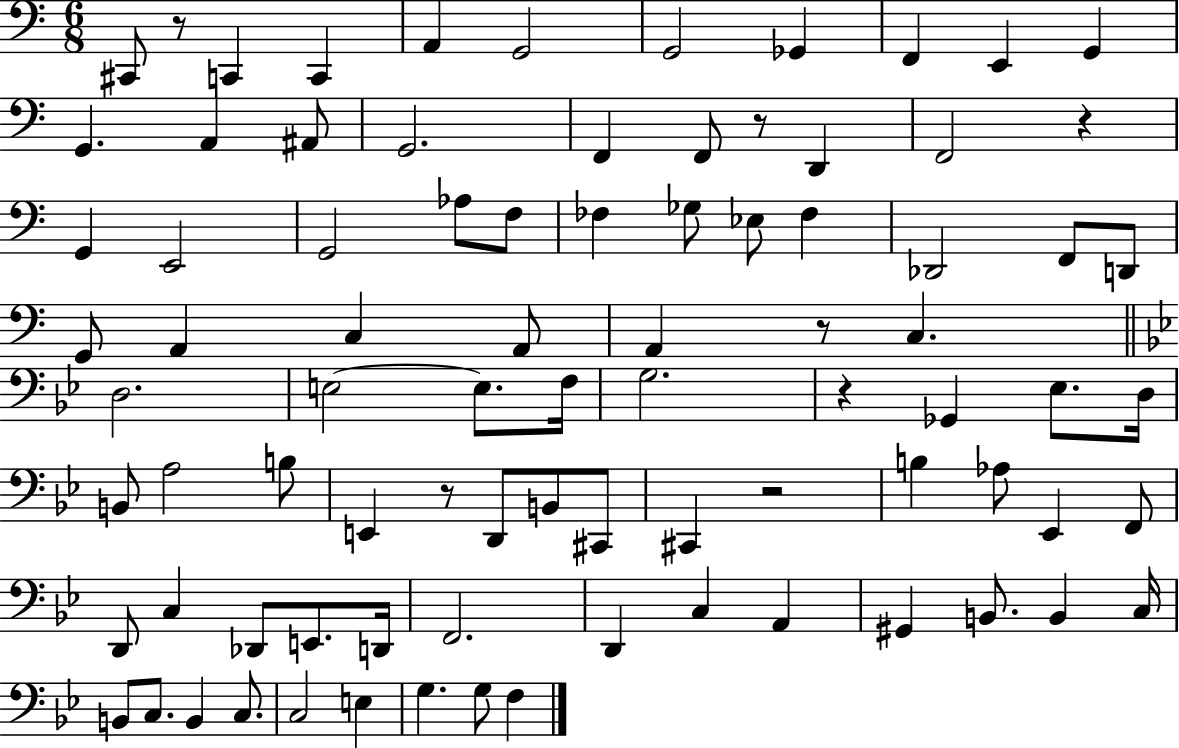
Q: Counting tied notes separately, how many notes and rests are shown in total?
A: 85